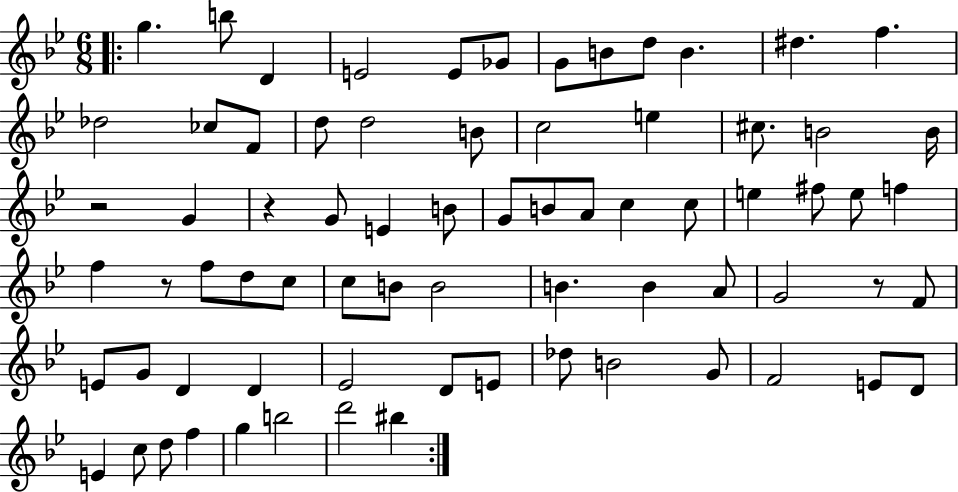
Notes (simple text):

G5/q. B5/e D4/q E4/h E4/e Gb4/e G4/e B4/e D5/e B4/q. D#5/q. F5/q. Db5/h Cb5/e F4/e D5/e D5/h B4/e C5/h E5/q C#5/e. B4/h B4/s R/h G4/q R/q G4/e E4/q B4/e G4/e B4/e A4/e C5/q C5/e E5/q F#5/e E5/e F5/q F5/q R/e F5/e D5/e C5/e C5/e B4/e B4/h B4/q. B4/q A4/e G4/h R/e F4/e E4/e G4/e D4/q D4/q Eb4/h D4/e E4/e Db5/e B4/h G4/e F4/h E4/e D4/e E4/q C5/e D5/e F5/q G5/q B5/h D6/h B#5/q